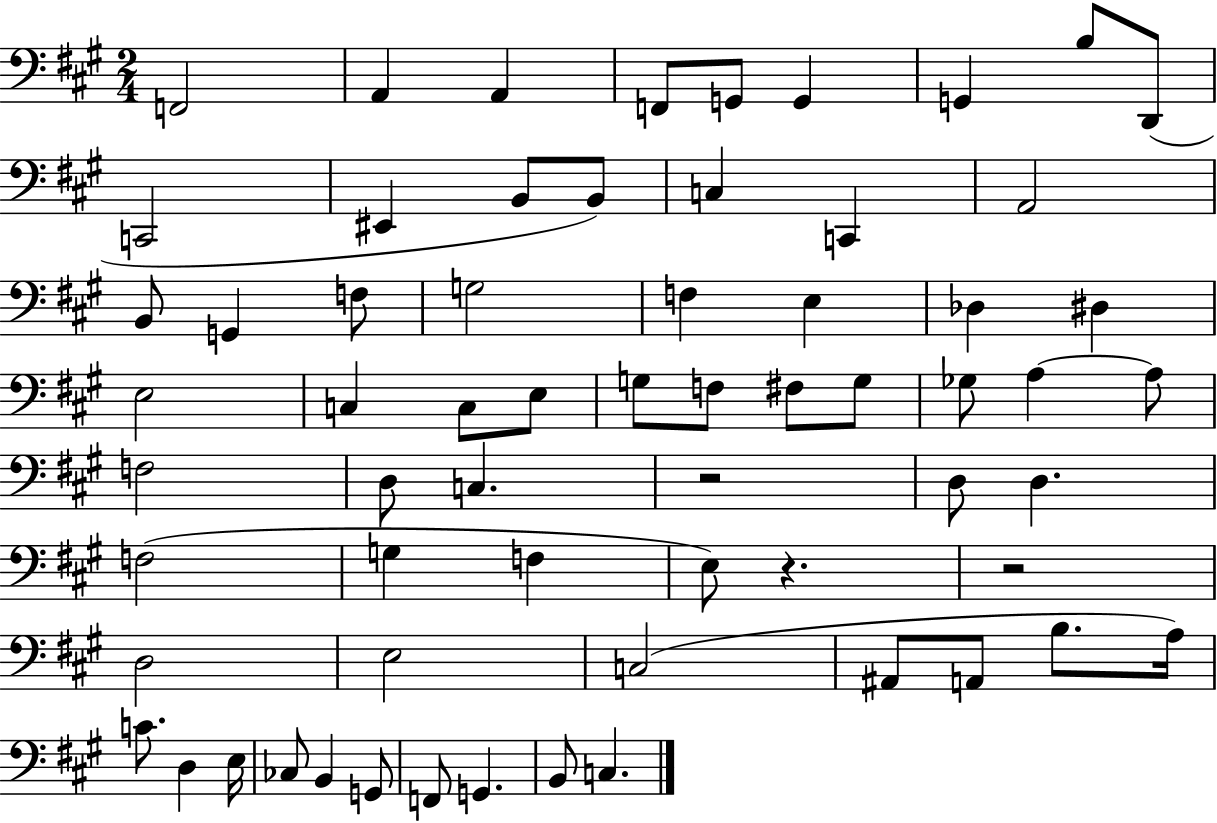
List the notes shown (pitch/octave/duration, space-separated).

F2/h A2/q A2/q F2/e G2/e G2/q G2/q B3/e D2/e C2/h E#2/q B2/e B2/e C3/q C2/q A2/h B2/e G2/q F3/e G3/h F3/q E3/q Db3/q D#3/q E3/h C3/q C3/e E3/e G3/e F3/e F#3/e G3/e Gb3/e A3/q A3/e F3/h D3/e C3/q. R/h D3/e D3/q. F3/h G3/q F3/q E3/e R/q. R/h D3/h E3/h C3/h A#2/e A2/e B3/e. A3/s C4/e. D3/q E3/s Cb3/e B2/q G2/e F2/e G2/q. B2/e C3/q.